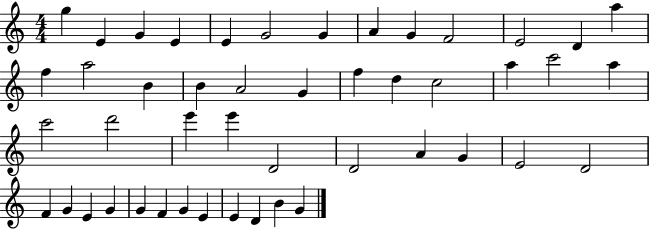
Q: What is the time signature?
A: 4/4